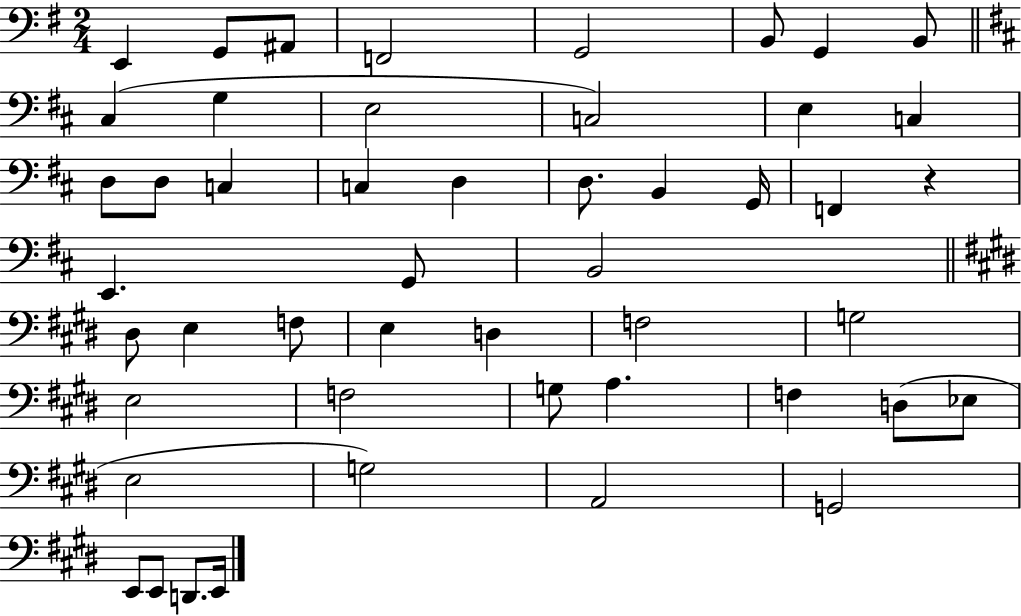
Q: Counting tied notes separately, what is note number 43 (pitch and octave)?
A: A2